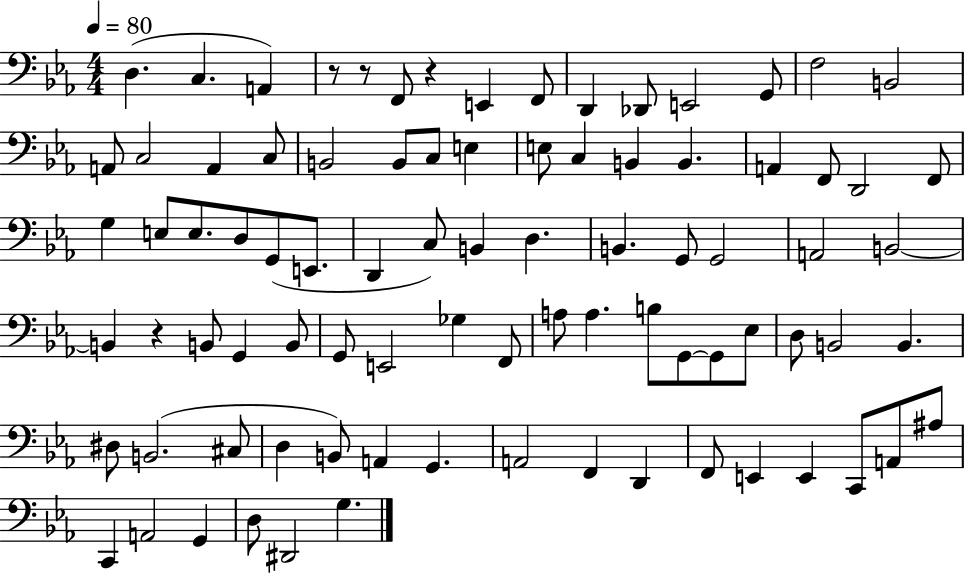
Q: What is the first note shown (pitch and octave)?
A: D3